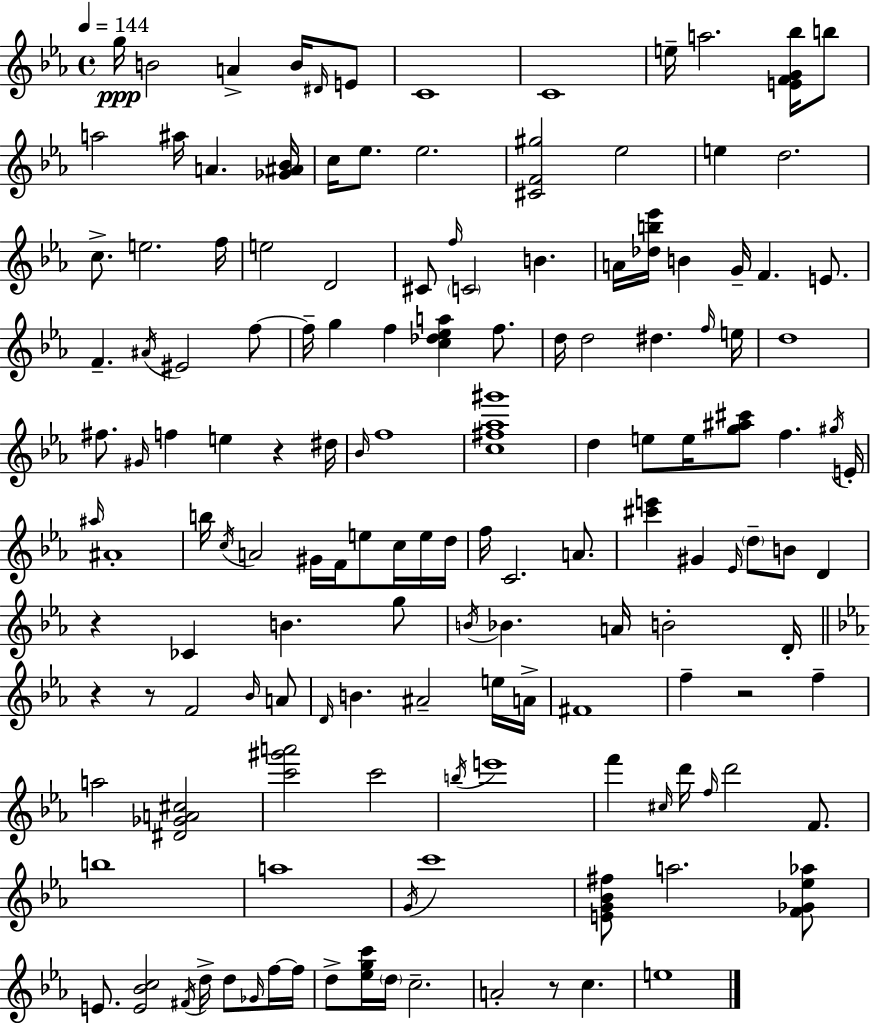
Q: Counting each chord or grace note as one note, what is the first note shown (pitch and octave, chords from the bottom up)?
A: G5